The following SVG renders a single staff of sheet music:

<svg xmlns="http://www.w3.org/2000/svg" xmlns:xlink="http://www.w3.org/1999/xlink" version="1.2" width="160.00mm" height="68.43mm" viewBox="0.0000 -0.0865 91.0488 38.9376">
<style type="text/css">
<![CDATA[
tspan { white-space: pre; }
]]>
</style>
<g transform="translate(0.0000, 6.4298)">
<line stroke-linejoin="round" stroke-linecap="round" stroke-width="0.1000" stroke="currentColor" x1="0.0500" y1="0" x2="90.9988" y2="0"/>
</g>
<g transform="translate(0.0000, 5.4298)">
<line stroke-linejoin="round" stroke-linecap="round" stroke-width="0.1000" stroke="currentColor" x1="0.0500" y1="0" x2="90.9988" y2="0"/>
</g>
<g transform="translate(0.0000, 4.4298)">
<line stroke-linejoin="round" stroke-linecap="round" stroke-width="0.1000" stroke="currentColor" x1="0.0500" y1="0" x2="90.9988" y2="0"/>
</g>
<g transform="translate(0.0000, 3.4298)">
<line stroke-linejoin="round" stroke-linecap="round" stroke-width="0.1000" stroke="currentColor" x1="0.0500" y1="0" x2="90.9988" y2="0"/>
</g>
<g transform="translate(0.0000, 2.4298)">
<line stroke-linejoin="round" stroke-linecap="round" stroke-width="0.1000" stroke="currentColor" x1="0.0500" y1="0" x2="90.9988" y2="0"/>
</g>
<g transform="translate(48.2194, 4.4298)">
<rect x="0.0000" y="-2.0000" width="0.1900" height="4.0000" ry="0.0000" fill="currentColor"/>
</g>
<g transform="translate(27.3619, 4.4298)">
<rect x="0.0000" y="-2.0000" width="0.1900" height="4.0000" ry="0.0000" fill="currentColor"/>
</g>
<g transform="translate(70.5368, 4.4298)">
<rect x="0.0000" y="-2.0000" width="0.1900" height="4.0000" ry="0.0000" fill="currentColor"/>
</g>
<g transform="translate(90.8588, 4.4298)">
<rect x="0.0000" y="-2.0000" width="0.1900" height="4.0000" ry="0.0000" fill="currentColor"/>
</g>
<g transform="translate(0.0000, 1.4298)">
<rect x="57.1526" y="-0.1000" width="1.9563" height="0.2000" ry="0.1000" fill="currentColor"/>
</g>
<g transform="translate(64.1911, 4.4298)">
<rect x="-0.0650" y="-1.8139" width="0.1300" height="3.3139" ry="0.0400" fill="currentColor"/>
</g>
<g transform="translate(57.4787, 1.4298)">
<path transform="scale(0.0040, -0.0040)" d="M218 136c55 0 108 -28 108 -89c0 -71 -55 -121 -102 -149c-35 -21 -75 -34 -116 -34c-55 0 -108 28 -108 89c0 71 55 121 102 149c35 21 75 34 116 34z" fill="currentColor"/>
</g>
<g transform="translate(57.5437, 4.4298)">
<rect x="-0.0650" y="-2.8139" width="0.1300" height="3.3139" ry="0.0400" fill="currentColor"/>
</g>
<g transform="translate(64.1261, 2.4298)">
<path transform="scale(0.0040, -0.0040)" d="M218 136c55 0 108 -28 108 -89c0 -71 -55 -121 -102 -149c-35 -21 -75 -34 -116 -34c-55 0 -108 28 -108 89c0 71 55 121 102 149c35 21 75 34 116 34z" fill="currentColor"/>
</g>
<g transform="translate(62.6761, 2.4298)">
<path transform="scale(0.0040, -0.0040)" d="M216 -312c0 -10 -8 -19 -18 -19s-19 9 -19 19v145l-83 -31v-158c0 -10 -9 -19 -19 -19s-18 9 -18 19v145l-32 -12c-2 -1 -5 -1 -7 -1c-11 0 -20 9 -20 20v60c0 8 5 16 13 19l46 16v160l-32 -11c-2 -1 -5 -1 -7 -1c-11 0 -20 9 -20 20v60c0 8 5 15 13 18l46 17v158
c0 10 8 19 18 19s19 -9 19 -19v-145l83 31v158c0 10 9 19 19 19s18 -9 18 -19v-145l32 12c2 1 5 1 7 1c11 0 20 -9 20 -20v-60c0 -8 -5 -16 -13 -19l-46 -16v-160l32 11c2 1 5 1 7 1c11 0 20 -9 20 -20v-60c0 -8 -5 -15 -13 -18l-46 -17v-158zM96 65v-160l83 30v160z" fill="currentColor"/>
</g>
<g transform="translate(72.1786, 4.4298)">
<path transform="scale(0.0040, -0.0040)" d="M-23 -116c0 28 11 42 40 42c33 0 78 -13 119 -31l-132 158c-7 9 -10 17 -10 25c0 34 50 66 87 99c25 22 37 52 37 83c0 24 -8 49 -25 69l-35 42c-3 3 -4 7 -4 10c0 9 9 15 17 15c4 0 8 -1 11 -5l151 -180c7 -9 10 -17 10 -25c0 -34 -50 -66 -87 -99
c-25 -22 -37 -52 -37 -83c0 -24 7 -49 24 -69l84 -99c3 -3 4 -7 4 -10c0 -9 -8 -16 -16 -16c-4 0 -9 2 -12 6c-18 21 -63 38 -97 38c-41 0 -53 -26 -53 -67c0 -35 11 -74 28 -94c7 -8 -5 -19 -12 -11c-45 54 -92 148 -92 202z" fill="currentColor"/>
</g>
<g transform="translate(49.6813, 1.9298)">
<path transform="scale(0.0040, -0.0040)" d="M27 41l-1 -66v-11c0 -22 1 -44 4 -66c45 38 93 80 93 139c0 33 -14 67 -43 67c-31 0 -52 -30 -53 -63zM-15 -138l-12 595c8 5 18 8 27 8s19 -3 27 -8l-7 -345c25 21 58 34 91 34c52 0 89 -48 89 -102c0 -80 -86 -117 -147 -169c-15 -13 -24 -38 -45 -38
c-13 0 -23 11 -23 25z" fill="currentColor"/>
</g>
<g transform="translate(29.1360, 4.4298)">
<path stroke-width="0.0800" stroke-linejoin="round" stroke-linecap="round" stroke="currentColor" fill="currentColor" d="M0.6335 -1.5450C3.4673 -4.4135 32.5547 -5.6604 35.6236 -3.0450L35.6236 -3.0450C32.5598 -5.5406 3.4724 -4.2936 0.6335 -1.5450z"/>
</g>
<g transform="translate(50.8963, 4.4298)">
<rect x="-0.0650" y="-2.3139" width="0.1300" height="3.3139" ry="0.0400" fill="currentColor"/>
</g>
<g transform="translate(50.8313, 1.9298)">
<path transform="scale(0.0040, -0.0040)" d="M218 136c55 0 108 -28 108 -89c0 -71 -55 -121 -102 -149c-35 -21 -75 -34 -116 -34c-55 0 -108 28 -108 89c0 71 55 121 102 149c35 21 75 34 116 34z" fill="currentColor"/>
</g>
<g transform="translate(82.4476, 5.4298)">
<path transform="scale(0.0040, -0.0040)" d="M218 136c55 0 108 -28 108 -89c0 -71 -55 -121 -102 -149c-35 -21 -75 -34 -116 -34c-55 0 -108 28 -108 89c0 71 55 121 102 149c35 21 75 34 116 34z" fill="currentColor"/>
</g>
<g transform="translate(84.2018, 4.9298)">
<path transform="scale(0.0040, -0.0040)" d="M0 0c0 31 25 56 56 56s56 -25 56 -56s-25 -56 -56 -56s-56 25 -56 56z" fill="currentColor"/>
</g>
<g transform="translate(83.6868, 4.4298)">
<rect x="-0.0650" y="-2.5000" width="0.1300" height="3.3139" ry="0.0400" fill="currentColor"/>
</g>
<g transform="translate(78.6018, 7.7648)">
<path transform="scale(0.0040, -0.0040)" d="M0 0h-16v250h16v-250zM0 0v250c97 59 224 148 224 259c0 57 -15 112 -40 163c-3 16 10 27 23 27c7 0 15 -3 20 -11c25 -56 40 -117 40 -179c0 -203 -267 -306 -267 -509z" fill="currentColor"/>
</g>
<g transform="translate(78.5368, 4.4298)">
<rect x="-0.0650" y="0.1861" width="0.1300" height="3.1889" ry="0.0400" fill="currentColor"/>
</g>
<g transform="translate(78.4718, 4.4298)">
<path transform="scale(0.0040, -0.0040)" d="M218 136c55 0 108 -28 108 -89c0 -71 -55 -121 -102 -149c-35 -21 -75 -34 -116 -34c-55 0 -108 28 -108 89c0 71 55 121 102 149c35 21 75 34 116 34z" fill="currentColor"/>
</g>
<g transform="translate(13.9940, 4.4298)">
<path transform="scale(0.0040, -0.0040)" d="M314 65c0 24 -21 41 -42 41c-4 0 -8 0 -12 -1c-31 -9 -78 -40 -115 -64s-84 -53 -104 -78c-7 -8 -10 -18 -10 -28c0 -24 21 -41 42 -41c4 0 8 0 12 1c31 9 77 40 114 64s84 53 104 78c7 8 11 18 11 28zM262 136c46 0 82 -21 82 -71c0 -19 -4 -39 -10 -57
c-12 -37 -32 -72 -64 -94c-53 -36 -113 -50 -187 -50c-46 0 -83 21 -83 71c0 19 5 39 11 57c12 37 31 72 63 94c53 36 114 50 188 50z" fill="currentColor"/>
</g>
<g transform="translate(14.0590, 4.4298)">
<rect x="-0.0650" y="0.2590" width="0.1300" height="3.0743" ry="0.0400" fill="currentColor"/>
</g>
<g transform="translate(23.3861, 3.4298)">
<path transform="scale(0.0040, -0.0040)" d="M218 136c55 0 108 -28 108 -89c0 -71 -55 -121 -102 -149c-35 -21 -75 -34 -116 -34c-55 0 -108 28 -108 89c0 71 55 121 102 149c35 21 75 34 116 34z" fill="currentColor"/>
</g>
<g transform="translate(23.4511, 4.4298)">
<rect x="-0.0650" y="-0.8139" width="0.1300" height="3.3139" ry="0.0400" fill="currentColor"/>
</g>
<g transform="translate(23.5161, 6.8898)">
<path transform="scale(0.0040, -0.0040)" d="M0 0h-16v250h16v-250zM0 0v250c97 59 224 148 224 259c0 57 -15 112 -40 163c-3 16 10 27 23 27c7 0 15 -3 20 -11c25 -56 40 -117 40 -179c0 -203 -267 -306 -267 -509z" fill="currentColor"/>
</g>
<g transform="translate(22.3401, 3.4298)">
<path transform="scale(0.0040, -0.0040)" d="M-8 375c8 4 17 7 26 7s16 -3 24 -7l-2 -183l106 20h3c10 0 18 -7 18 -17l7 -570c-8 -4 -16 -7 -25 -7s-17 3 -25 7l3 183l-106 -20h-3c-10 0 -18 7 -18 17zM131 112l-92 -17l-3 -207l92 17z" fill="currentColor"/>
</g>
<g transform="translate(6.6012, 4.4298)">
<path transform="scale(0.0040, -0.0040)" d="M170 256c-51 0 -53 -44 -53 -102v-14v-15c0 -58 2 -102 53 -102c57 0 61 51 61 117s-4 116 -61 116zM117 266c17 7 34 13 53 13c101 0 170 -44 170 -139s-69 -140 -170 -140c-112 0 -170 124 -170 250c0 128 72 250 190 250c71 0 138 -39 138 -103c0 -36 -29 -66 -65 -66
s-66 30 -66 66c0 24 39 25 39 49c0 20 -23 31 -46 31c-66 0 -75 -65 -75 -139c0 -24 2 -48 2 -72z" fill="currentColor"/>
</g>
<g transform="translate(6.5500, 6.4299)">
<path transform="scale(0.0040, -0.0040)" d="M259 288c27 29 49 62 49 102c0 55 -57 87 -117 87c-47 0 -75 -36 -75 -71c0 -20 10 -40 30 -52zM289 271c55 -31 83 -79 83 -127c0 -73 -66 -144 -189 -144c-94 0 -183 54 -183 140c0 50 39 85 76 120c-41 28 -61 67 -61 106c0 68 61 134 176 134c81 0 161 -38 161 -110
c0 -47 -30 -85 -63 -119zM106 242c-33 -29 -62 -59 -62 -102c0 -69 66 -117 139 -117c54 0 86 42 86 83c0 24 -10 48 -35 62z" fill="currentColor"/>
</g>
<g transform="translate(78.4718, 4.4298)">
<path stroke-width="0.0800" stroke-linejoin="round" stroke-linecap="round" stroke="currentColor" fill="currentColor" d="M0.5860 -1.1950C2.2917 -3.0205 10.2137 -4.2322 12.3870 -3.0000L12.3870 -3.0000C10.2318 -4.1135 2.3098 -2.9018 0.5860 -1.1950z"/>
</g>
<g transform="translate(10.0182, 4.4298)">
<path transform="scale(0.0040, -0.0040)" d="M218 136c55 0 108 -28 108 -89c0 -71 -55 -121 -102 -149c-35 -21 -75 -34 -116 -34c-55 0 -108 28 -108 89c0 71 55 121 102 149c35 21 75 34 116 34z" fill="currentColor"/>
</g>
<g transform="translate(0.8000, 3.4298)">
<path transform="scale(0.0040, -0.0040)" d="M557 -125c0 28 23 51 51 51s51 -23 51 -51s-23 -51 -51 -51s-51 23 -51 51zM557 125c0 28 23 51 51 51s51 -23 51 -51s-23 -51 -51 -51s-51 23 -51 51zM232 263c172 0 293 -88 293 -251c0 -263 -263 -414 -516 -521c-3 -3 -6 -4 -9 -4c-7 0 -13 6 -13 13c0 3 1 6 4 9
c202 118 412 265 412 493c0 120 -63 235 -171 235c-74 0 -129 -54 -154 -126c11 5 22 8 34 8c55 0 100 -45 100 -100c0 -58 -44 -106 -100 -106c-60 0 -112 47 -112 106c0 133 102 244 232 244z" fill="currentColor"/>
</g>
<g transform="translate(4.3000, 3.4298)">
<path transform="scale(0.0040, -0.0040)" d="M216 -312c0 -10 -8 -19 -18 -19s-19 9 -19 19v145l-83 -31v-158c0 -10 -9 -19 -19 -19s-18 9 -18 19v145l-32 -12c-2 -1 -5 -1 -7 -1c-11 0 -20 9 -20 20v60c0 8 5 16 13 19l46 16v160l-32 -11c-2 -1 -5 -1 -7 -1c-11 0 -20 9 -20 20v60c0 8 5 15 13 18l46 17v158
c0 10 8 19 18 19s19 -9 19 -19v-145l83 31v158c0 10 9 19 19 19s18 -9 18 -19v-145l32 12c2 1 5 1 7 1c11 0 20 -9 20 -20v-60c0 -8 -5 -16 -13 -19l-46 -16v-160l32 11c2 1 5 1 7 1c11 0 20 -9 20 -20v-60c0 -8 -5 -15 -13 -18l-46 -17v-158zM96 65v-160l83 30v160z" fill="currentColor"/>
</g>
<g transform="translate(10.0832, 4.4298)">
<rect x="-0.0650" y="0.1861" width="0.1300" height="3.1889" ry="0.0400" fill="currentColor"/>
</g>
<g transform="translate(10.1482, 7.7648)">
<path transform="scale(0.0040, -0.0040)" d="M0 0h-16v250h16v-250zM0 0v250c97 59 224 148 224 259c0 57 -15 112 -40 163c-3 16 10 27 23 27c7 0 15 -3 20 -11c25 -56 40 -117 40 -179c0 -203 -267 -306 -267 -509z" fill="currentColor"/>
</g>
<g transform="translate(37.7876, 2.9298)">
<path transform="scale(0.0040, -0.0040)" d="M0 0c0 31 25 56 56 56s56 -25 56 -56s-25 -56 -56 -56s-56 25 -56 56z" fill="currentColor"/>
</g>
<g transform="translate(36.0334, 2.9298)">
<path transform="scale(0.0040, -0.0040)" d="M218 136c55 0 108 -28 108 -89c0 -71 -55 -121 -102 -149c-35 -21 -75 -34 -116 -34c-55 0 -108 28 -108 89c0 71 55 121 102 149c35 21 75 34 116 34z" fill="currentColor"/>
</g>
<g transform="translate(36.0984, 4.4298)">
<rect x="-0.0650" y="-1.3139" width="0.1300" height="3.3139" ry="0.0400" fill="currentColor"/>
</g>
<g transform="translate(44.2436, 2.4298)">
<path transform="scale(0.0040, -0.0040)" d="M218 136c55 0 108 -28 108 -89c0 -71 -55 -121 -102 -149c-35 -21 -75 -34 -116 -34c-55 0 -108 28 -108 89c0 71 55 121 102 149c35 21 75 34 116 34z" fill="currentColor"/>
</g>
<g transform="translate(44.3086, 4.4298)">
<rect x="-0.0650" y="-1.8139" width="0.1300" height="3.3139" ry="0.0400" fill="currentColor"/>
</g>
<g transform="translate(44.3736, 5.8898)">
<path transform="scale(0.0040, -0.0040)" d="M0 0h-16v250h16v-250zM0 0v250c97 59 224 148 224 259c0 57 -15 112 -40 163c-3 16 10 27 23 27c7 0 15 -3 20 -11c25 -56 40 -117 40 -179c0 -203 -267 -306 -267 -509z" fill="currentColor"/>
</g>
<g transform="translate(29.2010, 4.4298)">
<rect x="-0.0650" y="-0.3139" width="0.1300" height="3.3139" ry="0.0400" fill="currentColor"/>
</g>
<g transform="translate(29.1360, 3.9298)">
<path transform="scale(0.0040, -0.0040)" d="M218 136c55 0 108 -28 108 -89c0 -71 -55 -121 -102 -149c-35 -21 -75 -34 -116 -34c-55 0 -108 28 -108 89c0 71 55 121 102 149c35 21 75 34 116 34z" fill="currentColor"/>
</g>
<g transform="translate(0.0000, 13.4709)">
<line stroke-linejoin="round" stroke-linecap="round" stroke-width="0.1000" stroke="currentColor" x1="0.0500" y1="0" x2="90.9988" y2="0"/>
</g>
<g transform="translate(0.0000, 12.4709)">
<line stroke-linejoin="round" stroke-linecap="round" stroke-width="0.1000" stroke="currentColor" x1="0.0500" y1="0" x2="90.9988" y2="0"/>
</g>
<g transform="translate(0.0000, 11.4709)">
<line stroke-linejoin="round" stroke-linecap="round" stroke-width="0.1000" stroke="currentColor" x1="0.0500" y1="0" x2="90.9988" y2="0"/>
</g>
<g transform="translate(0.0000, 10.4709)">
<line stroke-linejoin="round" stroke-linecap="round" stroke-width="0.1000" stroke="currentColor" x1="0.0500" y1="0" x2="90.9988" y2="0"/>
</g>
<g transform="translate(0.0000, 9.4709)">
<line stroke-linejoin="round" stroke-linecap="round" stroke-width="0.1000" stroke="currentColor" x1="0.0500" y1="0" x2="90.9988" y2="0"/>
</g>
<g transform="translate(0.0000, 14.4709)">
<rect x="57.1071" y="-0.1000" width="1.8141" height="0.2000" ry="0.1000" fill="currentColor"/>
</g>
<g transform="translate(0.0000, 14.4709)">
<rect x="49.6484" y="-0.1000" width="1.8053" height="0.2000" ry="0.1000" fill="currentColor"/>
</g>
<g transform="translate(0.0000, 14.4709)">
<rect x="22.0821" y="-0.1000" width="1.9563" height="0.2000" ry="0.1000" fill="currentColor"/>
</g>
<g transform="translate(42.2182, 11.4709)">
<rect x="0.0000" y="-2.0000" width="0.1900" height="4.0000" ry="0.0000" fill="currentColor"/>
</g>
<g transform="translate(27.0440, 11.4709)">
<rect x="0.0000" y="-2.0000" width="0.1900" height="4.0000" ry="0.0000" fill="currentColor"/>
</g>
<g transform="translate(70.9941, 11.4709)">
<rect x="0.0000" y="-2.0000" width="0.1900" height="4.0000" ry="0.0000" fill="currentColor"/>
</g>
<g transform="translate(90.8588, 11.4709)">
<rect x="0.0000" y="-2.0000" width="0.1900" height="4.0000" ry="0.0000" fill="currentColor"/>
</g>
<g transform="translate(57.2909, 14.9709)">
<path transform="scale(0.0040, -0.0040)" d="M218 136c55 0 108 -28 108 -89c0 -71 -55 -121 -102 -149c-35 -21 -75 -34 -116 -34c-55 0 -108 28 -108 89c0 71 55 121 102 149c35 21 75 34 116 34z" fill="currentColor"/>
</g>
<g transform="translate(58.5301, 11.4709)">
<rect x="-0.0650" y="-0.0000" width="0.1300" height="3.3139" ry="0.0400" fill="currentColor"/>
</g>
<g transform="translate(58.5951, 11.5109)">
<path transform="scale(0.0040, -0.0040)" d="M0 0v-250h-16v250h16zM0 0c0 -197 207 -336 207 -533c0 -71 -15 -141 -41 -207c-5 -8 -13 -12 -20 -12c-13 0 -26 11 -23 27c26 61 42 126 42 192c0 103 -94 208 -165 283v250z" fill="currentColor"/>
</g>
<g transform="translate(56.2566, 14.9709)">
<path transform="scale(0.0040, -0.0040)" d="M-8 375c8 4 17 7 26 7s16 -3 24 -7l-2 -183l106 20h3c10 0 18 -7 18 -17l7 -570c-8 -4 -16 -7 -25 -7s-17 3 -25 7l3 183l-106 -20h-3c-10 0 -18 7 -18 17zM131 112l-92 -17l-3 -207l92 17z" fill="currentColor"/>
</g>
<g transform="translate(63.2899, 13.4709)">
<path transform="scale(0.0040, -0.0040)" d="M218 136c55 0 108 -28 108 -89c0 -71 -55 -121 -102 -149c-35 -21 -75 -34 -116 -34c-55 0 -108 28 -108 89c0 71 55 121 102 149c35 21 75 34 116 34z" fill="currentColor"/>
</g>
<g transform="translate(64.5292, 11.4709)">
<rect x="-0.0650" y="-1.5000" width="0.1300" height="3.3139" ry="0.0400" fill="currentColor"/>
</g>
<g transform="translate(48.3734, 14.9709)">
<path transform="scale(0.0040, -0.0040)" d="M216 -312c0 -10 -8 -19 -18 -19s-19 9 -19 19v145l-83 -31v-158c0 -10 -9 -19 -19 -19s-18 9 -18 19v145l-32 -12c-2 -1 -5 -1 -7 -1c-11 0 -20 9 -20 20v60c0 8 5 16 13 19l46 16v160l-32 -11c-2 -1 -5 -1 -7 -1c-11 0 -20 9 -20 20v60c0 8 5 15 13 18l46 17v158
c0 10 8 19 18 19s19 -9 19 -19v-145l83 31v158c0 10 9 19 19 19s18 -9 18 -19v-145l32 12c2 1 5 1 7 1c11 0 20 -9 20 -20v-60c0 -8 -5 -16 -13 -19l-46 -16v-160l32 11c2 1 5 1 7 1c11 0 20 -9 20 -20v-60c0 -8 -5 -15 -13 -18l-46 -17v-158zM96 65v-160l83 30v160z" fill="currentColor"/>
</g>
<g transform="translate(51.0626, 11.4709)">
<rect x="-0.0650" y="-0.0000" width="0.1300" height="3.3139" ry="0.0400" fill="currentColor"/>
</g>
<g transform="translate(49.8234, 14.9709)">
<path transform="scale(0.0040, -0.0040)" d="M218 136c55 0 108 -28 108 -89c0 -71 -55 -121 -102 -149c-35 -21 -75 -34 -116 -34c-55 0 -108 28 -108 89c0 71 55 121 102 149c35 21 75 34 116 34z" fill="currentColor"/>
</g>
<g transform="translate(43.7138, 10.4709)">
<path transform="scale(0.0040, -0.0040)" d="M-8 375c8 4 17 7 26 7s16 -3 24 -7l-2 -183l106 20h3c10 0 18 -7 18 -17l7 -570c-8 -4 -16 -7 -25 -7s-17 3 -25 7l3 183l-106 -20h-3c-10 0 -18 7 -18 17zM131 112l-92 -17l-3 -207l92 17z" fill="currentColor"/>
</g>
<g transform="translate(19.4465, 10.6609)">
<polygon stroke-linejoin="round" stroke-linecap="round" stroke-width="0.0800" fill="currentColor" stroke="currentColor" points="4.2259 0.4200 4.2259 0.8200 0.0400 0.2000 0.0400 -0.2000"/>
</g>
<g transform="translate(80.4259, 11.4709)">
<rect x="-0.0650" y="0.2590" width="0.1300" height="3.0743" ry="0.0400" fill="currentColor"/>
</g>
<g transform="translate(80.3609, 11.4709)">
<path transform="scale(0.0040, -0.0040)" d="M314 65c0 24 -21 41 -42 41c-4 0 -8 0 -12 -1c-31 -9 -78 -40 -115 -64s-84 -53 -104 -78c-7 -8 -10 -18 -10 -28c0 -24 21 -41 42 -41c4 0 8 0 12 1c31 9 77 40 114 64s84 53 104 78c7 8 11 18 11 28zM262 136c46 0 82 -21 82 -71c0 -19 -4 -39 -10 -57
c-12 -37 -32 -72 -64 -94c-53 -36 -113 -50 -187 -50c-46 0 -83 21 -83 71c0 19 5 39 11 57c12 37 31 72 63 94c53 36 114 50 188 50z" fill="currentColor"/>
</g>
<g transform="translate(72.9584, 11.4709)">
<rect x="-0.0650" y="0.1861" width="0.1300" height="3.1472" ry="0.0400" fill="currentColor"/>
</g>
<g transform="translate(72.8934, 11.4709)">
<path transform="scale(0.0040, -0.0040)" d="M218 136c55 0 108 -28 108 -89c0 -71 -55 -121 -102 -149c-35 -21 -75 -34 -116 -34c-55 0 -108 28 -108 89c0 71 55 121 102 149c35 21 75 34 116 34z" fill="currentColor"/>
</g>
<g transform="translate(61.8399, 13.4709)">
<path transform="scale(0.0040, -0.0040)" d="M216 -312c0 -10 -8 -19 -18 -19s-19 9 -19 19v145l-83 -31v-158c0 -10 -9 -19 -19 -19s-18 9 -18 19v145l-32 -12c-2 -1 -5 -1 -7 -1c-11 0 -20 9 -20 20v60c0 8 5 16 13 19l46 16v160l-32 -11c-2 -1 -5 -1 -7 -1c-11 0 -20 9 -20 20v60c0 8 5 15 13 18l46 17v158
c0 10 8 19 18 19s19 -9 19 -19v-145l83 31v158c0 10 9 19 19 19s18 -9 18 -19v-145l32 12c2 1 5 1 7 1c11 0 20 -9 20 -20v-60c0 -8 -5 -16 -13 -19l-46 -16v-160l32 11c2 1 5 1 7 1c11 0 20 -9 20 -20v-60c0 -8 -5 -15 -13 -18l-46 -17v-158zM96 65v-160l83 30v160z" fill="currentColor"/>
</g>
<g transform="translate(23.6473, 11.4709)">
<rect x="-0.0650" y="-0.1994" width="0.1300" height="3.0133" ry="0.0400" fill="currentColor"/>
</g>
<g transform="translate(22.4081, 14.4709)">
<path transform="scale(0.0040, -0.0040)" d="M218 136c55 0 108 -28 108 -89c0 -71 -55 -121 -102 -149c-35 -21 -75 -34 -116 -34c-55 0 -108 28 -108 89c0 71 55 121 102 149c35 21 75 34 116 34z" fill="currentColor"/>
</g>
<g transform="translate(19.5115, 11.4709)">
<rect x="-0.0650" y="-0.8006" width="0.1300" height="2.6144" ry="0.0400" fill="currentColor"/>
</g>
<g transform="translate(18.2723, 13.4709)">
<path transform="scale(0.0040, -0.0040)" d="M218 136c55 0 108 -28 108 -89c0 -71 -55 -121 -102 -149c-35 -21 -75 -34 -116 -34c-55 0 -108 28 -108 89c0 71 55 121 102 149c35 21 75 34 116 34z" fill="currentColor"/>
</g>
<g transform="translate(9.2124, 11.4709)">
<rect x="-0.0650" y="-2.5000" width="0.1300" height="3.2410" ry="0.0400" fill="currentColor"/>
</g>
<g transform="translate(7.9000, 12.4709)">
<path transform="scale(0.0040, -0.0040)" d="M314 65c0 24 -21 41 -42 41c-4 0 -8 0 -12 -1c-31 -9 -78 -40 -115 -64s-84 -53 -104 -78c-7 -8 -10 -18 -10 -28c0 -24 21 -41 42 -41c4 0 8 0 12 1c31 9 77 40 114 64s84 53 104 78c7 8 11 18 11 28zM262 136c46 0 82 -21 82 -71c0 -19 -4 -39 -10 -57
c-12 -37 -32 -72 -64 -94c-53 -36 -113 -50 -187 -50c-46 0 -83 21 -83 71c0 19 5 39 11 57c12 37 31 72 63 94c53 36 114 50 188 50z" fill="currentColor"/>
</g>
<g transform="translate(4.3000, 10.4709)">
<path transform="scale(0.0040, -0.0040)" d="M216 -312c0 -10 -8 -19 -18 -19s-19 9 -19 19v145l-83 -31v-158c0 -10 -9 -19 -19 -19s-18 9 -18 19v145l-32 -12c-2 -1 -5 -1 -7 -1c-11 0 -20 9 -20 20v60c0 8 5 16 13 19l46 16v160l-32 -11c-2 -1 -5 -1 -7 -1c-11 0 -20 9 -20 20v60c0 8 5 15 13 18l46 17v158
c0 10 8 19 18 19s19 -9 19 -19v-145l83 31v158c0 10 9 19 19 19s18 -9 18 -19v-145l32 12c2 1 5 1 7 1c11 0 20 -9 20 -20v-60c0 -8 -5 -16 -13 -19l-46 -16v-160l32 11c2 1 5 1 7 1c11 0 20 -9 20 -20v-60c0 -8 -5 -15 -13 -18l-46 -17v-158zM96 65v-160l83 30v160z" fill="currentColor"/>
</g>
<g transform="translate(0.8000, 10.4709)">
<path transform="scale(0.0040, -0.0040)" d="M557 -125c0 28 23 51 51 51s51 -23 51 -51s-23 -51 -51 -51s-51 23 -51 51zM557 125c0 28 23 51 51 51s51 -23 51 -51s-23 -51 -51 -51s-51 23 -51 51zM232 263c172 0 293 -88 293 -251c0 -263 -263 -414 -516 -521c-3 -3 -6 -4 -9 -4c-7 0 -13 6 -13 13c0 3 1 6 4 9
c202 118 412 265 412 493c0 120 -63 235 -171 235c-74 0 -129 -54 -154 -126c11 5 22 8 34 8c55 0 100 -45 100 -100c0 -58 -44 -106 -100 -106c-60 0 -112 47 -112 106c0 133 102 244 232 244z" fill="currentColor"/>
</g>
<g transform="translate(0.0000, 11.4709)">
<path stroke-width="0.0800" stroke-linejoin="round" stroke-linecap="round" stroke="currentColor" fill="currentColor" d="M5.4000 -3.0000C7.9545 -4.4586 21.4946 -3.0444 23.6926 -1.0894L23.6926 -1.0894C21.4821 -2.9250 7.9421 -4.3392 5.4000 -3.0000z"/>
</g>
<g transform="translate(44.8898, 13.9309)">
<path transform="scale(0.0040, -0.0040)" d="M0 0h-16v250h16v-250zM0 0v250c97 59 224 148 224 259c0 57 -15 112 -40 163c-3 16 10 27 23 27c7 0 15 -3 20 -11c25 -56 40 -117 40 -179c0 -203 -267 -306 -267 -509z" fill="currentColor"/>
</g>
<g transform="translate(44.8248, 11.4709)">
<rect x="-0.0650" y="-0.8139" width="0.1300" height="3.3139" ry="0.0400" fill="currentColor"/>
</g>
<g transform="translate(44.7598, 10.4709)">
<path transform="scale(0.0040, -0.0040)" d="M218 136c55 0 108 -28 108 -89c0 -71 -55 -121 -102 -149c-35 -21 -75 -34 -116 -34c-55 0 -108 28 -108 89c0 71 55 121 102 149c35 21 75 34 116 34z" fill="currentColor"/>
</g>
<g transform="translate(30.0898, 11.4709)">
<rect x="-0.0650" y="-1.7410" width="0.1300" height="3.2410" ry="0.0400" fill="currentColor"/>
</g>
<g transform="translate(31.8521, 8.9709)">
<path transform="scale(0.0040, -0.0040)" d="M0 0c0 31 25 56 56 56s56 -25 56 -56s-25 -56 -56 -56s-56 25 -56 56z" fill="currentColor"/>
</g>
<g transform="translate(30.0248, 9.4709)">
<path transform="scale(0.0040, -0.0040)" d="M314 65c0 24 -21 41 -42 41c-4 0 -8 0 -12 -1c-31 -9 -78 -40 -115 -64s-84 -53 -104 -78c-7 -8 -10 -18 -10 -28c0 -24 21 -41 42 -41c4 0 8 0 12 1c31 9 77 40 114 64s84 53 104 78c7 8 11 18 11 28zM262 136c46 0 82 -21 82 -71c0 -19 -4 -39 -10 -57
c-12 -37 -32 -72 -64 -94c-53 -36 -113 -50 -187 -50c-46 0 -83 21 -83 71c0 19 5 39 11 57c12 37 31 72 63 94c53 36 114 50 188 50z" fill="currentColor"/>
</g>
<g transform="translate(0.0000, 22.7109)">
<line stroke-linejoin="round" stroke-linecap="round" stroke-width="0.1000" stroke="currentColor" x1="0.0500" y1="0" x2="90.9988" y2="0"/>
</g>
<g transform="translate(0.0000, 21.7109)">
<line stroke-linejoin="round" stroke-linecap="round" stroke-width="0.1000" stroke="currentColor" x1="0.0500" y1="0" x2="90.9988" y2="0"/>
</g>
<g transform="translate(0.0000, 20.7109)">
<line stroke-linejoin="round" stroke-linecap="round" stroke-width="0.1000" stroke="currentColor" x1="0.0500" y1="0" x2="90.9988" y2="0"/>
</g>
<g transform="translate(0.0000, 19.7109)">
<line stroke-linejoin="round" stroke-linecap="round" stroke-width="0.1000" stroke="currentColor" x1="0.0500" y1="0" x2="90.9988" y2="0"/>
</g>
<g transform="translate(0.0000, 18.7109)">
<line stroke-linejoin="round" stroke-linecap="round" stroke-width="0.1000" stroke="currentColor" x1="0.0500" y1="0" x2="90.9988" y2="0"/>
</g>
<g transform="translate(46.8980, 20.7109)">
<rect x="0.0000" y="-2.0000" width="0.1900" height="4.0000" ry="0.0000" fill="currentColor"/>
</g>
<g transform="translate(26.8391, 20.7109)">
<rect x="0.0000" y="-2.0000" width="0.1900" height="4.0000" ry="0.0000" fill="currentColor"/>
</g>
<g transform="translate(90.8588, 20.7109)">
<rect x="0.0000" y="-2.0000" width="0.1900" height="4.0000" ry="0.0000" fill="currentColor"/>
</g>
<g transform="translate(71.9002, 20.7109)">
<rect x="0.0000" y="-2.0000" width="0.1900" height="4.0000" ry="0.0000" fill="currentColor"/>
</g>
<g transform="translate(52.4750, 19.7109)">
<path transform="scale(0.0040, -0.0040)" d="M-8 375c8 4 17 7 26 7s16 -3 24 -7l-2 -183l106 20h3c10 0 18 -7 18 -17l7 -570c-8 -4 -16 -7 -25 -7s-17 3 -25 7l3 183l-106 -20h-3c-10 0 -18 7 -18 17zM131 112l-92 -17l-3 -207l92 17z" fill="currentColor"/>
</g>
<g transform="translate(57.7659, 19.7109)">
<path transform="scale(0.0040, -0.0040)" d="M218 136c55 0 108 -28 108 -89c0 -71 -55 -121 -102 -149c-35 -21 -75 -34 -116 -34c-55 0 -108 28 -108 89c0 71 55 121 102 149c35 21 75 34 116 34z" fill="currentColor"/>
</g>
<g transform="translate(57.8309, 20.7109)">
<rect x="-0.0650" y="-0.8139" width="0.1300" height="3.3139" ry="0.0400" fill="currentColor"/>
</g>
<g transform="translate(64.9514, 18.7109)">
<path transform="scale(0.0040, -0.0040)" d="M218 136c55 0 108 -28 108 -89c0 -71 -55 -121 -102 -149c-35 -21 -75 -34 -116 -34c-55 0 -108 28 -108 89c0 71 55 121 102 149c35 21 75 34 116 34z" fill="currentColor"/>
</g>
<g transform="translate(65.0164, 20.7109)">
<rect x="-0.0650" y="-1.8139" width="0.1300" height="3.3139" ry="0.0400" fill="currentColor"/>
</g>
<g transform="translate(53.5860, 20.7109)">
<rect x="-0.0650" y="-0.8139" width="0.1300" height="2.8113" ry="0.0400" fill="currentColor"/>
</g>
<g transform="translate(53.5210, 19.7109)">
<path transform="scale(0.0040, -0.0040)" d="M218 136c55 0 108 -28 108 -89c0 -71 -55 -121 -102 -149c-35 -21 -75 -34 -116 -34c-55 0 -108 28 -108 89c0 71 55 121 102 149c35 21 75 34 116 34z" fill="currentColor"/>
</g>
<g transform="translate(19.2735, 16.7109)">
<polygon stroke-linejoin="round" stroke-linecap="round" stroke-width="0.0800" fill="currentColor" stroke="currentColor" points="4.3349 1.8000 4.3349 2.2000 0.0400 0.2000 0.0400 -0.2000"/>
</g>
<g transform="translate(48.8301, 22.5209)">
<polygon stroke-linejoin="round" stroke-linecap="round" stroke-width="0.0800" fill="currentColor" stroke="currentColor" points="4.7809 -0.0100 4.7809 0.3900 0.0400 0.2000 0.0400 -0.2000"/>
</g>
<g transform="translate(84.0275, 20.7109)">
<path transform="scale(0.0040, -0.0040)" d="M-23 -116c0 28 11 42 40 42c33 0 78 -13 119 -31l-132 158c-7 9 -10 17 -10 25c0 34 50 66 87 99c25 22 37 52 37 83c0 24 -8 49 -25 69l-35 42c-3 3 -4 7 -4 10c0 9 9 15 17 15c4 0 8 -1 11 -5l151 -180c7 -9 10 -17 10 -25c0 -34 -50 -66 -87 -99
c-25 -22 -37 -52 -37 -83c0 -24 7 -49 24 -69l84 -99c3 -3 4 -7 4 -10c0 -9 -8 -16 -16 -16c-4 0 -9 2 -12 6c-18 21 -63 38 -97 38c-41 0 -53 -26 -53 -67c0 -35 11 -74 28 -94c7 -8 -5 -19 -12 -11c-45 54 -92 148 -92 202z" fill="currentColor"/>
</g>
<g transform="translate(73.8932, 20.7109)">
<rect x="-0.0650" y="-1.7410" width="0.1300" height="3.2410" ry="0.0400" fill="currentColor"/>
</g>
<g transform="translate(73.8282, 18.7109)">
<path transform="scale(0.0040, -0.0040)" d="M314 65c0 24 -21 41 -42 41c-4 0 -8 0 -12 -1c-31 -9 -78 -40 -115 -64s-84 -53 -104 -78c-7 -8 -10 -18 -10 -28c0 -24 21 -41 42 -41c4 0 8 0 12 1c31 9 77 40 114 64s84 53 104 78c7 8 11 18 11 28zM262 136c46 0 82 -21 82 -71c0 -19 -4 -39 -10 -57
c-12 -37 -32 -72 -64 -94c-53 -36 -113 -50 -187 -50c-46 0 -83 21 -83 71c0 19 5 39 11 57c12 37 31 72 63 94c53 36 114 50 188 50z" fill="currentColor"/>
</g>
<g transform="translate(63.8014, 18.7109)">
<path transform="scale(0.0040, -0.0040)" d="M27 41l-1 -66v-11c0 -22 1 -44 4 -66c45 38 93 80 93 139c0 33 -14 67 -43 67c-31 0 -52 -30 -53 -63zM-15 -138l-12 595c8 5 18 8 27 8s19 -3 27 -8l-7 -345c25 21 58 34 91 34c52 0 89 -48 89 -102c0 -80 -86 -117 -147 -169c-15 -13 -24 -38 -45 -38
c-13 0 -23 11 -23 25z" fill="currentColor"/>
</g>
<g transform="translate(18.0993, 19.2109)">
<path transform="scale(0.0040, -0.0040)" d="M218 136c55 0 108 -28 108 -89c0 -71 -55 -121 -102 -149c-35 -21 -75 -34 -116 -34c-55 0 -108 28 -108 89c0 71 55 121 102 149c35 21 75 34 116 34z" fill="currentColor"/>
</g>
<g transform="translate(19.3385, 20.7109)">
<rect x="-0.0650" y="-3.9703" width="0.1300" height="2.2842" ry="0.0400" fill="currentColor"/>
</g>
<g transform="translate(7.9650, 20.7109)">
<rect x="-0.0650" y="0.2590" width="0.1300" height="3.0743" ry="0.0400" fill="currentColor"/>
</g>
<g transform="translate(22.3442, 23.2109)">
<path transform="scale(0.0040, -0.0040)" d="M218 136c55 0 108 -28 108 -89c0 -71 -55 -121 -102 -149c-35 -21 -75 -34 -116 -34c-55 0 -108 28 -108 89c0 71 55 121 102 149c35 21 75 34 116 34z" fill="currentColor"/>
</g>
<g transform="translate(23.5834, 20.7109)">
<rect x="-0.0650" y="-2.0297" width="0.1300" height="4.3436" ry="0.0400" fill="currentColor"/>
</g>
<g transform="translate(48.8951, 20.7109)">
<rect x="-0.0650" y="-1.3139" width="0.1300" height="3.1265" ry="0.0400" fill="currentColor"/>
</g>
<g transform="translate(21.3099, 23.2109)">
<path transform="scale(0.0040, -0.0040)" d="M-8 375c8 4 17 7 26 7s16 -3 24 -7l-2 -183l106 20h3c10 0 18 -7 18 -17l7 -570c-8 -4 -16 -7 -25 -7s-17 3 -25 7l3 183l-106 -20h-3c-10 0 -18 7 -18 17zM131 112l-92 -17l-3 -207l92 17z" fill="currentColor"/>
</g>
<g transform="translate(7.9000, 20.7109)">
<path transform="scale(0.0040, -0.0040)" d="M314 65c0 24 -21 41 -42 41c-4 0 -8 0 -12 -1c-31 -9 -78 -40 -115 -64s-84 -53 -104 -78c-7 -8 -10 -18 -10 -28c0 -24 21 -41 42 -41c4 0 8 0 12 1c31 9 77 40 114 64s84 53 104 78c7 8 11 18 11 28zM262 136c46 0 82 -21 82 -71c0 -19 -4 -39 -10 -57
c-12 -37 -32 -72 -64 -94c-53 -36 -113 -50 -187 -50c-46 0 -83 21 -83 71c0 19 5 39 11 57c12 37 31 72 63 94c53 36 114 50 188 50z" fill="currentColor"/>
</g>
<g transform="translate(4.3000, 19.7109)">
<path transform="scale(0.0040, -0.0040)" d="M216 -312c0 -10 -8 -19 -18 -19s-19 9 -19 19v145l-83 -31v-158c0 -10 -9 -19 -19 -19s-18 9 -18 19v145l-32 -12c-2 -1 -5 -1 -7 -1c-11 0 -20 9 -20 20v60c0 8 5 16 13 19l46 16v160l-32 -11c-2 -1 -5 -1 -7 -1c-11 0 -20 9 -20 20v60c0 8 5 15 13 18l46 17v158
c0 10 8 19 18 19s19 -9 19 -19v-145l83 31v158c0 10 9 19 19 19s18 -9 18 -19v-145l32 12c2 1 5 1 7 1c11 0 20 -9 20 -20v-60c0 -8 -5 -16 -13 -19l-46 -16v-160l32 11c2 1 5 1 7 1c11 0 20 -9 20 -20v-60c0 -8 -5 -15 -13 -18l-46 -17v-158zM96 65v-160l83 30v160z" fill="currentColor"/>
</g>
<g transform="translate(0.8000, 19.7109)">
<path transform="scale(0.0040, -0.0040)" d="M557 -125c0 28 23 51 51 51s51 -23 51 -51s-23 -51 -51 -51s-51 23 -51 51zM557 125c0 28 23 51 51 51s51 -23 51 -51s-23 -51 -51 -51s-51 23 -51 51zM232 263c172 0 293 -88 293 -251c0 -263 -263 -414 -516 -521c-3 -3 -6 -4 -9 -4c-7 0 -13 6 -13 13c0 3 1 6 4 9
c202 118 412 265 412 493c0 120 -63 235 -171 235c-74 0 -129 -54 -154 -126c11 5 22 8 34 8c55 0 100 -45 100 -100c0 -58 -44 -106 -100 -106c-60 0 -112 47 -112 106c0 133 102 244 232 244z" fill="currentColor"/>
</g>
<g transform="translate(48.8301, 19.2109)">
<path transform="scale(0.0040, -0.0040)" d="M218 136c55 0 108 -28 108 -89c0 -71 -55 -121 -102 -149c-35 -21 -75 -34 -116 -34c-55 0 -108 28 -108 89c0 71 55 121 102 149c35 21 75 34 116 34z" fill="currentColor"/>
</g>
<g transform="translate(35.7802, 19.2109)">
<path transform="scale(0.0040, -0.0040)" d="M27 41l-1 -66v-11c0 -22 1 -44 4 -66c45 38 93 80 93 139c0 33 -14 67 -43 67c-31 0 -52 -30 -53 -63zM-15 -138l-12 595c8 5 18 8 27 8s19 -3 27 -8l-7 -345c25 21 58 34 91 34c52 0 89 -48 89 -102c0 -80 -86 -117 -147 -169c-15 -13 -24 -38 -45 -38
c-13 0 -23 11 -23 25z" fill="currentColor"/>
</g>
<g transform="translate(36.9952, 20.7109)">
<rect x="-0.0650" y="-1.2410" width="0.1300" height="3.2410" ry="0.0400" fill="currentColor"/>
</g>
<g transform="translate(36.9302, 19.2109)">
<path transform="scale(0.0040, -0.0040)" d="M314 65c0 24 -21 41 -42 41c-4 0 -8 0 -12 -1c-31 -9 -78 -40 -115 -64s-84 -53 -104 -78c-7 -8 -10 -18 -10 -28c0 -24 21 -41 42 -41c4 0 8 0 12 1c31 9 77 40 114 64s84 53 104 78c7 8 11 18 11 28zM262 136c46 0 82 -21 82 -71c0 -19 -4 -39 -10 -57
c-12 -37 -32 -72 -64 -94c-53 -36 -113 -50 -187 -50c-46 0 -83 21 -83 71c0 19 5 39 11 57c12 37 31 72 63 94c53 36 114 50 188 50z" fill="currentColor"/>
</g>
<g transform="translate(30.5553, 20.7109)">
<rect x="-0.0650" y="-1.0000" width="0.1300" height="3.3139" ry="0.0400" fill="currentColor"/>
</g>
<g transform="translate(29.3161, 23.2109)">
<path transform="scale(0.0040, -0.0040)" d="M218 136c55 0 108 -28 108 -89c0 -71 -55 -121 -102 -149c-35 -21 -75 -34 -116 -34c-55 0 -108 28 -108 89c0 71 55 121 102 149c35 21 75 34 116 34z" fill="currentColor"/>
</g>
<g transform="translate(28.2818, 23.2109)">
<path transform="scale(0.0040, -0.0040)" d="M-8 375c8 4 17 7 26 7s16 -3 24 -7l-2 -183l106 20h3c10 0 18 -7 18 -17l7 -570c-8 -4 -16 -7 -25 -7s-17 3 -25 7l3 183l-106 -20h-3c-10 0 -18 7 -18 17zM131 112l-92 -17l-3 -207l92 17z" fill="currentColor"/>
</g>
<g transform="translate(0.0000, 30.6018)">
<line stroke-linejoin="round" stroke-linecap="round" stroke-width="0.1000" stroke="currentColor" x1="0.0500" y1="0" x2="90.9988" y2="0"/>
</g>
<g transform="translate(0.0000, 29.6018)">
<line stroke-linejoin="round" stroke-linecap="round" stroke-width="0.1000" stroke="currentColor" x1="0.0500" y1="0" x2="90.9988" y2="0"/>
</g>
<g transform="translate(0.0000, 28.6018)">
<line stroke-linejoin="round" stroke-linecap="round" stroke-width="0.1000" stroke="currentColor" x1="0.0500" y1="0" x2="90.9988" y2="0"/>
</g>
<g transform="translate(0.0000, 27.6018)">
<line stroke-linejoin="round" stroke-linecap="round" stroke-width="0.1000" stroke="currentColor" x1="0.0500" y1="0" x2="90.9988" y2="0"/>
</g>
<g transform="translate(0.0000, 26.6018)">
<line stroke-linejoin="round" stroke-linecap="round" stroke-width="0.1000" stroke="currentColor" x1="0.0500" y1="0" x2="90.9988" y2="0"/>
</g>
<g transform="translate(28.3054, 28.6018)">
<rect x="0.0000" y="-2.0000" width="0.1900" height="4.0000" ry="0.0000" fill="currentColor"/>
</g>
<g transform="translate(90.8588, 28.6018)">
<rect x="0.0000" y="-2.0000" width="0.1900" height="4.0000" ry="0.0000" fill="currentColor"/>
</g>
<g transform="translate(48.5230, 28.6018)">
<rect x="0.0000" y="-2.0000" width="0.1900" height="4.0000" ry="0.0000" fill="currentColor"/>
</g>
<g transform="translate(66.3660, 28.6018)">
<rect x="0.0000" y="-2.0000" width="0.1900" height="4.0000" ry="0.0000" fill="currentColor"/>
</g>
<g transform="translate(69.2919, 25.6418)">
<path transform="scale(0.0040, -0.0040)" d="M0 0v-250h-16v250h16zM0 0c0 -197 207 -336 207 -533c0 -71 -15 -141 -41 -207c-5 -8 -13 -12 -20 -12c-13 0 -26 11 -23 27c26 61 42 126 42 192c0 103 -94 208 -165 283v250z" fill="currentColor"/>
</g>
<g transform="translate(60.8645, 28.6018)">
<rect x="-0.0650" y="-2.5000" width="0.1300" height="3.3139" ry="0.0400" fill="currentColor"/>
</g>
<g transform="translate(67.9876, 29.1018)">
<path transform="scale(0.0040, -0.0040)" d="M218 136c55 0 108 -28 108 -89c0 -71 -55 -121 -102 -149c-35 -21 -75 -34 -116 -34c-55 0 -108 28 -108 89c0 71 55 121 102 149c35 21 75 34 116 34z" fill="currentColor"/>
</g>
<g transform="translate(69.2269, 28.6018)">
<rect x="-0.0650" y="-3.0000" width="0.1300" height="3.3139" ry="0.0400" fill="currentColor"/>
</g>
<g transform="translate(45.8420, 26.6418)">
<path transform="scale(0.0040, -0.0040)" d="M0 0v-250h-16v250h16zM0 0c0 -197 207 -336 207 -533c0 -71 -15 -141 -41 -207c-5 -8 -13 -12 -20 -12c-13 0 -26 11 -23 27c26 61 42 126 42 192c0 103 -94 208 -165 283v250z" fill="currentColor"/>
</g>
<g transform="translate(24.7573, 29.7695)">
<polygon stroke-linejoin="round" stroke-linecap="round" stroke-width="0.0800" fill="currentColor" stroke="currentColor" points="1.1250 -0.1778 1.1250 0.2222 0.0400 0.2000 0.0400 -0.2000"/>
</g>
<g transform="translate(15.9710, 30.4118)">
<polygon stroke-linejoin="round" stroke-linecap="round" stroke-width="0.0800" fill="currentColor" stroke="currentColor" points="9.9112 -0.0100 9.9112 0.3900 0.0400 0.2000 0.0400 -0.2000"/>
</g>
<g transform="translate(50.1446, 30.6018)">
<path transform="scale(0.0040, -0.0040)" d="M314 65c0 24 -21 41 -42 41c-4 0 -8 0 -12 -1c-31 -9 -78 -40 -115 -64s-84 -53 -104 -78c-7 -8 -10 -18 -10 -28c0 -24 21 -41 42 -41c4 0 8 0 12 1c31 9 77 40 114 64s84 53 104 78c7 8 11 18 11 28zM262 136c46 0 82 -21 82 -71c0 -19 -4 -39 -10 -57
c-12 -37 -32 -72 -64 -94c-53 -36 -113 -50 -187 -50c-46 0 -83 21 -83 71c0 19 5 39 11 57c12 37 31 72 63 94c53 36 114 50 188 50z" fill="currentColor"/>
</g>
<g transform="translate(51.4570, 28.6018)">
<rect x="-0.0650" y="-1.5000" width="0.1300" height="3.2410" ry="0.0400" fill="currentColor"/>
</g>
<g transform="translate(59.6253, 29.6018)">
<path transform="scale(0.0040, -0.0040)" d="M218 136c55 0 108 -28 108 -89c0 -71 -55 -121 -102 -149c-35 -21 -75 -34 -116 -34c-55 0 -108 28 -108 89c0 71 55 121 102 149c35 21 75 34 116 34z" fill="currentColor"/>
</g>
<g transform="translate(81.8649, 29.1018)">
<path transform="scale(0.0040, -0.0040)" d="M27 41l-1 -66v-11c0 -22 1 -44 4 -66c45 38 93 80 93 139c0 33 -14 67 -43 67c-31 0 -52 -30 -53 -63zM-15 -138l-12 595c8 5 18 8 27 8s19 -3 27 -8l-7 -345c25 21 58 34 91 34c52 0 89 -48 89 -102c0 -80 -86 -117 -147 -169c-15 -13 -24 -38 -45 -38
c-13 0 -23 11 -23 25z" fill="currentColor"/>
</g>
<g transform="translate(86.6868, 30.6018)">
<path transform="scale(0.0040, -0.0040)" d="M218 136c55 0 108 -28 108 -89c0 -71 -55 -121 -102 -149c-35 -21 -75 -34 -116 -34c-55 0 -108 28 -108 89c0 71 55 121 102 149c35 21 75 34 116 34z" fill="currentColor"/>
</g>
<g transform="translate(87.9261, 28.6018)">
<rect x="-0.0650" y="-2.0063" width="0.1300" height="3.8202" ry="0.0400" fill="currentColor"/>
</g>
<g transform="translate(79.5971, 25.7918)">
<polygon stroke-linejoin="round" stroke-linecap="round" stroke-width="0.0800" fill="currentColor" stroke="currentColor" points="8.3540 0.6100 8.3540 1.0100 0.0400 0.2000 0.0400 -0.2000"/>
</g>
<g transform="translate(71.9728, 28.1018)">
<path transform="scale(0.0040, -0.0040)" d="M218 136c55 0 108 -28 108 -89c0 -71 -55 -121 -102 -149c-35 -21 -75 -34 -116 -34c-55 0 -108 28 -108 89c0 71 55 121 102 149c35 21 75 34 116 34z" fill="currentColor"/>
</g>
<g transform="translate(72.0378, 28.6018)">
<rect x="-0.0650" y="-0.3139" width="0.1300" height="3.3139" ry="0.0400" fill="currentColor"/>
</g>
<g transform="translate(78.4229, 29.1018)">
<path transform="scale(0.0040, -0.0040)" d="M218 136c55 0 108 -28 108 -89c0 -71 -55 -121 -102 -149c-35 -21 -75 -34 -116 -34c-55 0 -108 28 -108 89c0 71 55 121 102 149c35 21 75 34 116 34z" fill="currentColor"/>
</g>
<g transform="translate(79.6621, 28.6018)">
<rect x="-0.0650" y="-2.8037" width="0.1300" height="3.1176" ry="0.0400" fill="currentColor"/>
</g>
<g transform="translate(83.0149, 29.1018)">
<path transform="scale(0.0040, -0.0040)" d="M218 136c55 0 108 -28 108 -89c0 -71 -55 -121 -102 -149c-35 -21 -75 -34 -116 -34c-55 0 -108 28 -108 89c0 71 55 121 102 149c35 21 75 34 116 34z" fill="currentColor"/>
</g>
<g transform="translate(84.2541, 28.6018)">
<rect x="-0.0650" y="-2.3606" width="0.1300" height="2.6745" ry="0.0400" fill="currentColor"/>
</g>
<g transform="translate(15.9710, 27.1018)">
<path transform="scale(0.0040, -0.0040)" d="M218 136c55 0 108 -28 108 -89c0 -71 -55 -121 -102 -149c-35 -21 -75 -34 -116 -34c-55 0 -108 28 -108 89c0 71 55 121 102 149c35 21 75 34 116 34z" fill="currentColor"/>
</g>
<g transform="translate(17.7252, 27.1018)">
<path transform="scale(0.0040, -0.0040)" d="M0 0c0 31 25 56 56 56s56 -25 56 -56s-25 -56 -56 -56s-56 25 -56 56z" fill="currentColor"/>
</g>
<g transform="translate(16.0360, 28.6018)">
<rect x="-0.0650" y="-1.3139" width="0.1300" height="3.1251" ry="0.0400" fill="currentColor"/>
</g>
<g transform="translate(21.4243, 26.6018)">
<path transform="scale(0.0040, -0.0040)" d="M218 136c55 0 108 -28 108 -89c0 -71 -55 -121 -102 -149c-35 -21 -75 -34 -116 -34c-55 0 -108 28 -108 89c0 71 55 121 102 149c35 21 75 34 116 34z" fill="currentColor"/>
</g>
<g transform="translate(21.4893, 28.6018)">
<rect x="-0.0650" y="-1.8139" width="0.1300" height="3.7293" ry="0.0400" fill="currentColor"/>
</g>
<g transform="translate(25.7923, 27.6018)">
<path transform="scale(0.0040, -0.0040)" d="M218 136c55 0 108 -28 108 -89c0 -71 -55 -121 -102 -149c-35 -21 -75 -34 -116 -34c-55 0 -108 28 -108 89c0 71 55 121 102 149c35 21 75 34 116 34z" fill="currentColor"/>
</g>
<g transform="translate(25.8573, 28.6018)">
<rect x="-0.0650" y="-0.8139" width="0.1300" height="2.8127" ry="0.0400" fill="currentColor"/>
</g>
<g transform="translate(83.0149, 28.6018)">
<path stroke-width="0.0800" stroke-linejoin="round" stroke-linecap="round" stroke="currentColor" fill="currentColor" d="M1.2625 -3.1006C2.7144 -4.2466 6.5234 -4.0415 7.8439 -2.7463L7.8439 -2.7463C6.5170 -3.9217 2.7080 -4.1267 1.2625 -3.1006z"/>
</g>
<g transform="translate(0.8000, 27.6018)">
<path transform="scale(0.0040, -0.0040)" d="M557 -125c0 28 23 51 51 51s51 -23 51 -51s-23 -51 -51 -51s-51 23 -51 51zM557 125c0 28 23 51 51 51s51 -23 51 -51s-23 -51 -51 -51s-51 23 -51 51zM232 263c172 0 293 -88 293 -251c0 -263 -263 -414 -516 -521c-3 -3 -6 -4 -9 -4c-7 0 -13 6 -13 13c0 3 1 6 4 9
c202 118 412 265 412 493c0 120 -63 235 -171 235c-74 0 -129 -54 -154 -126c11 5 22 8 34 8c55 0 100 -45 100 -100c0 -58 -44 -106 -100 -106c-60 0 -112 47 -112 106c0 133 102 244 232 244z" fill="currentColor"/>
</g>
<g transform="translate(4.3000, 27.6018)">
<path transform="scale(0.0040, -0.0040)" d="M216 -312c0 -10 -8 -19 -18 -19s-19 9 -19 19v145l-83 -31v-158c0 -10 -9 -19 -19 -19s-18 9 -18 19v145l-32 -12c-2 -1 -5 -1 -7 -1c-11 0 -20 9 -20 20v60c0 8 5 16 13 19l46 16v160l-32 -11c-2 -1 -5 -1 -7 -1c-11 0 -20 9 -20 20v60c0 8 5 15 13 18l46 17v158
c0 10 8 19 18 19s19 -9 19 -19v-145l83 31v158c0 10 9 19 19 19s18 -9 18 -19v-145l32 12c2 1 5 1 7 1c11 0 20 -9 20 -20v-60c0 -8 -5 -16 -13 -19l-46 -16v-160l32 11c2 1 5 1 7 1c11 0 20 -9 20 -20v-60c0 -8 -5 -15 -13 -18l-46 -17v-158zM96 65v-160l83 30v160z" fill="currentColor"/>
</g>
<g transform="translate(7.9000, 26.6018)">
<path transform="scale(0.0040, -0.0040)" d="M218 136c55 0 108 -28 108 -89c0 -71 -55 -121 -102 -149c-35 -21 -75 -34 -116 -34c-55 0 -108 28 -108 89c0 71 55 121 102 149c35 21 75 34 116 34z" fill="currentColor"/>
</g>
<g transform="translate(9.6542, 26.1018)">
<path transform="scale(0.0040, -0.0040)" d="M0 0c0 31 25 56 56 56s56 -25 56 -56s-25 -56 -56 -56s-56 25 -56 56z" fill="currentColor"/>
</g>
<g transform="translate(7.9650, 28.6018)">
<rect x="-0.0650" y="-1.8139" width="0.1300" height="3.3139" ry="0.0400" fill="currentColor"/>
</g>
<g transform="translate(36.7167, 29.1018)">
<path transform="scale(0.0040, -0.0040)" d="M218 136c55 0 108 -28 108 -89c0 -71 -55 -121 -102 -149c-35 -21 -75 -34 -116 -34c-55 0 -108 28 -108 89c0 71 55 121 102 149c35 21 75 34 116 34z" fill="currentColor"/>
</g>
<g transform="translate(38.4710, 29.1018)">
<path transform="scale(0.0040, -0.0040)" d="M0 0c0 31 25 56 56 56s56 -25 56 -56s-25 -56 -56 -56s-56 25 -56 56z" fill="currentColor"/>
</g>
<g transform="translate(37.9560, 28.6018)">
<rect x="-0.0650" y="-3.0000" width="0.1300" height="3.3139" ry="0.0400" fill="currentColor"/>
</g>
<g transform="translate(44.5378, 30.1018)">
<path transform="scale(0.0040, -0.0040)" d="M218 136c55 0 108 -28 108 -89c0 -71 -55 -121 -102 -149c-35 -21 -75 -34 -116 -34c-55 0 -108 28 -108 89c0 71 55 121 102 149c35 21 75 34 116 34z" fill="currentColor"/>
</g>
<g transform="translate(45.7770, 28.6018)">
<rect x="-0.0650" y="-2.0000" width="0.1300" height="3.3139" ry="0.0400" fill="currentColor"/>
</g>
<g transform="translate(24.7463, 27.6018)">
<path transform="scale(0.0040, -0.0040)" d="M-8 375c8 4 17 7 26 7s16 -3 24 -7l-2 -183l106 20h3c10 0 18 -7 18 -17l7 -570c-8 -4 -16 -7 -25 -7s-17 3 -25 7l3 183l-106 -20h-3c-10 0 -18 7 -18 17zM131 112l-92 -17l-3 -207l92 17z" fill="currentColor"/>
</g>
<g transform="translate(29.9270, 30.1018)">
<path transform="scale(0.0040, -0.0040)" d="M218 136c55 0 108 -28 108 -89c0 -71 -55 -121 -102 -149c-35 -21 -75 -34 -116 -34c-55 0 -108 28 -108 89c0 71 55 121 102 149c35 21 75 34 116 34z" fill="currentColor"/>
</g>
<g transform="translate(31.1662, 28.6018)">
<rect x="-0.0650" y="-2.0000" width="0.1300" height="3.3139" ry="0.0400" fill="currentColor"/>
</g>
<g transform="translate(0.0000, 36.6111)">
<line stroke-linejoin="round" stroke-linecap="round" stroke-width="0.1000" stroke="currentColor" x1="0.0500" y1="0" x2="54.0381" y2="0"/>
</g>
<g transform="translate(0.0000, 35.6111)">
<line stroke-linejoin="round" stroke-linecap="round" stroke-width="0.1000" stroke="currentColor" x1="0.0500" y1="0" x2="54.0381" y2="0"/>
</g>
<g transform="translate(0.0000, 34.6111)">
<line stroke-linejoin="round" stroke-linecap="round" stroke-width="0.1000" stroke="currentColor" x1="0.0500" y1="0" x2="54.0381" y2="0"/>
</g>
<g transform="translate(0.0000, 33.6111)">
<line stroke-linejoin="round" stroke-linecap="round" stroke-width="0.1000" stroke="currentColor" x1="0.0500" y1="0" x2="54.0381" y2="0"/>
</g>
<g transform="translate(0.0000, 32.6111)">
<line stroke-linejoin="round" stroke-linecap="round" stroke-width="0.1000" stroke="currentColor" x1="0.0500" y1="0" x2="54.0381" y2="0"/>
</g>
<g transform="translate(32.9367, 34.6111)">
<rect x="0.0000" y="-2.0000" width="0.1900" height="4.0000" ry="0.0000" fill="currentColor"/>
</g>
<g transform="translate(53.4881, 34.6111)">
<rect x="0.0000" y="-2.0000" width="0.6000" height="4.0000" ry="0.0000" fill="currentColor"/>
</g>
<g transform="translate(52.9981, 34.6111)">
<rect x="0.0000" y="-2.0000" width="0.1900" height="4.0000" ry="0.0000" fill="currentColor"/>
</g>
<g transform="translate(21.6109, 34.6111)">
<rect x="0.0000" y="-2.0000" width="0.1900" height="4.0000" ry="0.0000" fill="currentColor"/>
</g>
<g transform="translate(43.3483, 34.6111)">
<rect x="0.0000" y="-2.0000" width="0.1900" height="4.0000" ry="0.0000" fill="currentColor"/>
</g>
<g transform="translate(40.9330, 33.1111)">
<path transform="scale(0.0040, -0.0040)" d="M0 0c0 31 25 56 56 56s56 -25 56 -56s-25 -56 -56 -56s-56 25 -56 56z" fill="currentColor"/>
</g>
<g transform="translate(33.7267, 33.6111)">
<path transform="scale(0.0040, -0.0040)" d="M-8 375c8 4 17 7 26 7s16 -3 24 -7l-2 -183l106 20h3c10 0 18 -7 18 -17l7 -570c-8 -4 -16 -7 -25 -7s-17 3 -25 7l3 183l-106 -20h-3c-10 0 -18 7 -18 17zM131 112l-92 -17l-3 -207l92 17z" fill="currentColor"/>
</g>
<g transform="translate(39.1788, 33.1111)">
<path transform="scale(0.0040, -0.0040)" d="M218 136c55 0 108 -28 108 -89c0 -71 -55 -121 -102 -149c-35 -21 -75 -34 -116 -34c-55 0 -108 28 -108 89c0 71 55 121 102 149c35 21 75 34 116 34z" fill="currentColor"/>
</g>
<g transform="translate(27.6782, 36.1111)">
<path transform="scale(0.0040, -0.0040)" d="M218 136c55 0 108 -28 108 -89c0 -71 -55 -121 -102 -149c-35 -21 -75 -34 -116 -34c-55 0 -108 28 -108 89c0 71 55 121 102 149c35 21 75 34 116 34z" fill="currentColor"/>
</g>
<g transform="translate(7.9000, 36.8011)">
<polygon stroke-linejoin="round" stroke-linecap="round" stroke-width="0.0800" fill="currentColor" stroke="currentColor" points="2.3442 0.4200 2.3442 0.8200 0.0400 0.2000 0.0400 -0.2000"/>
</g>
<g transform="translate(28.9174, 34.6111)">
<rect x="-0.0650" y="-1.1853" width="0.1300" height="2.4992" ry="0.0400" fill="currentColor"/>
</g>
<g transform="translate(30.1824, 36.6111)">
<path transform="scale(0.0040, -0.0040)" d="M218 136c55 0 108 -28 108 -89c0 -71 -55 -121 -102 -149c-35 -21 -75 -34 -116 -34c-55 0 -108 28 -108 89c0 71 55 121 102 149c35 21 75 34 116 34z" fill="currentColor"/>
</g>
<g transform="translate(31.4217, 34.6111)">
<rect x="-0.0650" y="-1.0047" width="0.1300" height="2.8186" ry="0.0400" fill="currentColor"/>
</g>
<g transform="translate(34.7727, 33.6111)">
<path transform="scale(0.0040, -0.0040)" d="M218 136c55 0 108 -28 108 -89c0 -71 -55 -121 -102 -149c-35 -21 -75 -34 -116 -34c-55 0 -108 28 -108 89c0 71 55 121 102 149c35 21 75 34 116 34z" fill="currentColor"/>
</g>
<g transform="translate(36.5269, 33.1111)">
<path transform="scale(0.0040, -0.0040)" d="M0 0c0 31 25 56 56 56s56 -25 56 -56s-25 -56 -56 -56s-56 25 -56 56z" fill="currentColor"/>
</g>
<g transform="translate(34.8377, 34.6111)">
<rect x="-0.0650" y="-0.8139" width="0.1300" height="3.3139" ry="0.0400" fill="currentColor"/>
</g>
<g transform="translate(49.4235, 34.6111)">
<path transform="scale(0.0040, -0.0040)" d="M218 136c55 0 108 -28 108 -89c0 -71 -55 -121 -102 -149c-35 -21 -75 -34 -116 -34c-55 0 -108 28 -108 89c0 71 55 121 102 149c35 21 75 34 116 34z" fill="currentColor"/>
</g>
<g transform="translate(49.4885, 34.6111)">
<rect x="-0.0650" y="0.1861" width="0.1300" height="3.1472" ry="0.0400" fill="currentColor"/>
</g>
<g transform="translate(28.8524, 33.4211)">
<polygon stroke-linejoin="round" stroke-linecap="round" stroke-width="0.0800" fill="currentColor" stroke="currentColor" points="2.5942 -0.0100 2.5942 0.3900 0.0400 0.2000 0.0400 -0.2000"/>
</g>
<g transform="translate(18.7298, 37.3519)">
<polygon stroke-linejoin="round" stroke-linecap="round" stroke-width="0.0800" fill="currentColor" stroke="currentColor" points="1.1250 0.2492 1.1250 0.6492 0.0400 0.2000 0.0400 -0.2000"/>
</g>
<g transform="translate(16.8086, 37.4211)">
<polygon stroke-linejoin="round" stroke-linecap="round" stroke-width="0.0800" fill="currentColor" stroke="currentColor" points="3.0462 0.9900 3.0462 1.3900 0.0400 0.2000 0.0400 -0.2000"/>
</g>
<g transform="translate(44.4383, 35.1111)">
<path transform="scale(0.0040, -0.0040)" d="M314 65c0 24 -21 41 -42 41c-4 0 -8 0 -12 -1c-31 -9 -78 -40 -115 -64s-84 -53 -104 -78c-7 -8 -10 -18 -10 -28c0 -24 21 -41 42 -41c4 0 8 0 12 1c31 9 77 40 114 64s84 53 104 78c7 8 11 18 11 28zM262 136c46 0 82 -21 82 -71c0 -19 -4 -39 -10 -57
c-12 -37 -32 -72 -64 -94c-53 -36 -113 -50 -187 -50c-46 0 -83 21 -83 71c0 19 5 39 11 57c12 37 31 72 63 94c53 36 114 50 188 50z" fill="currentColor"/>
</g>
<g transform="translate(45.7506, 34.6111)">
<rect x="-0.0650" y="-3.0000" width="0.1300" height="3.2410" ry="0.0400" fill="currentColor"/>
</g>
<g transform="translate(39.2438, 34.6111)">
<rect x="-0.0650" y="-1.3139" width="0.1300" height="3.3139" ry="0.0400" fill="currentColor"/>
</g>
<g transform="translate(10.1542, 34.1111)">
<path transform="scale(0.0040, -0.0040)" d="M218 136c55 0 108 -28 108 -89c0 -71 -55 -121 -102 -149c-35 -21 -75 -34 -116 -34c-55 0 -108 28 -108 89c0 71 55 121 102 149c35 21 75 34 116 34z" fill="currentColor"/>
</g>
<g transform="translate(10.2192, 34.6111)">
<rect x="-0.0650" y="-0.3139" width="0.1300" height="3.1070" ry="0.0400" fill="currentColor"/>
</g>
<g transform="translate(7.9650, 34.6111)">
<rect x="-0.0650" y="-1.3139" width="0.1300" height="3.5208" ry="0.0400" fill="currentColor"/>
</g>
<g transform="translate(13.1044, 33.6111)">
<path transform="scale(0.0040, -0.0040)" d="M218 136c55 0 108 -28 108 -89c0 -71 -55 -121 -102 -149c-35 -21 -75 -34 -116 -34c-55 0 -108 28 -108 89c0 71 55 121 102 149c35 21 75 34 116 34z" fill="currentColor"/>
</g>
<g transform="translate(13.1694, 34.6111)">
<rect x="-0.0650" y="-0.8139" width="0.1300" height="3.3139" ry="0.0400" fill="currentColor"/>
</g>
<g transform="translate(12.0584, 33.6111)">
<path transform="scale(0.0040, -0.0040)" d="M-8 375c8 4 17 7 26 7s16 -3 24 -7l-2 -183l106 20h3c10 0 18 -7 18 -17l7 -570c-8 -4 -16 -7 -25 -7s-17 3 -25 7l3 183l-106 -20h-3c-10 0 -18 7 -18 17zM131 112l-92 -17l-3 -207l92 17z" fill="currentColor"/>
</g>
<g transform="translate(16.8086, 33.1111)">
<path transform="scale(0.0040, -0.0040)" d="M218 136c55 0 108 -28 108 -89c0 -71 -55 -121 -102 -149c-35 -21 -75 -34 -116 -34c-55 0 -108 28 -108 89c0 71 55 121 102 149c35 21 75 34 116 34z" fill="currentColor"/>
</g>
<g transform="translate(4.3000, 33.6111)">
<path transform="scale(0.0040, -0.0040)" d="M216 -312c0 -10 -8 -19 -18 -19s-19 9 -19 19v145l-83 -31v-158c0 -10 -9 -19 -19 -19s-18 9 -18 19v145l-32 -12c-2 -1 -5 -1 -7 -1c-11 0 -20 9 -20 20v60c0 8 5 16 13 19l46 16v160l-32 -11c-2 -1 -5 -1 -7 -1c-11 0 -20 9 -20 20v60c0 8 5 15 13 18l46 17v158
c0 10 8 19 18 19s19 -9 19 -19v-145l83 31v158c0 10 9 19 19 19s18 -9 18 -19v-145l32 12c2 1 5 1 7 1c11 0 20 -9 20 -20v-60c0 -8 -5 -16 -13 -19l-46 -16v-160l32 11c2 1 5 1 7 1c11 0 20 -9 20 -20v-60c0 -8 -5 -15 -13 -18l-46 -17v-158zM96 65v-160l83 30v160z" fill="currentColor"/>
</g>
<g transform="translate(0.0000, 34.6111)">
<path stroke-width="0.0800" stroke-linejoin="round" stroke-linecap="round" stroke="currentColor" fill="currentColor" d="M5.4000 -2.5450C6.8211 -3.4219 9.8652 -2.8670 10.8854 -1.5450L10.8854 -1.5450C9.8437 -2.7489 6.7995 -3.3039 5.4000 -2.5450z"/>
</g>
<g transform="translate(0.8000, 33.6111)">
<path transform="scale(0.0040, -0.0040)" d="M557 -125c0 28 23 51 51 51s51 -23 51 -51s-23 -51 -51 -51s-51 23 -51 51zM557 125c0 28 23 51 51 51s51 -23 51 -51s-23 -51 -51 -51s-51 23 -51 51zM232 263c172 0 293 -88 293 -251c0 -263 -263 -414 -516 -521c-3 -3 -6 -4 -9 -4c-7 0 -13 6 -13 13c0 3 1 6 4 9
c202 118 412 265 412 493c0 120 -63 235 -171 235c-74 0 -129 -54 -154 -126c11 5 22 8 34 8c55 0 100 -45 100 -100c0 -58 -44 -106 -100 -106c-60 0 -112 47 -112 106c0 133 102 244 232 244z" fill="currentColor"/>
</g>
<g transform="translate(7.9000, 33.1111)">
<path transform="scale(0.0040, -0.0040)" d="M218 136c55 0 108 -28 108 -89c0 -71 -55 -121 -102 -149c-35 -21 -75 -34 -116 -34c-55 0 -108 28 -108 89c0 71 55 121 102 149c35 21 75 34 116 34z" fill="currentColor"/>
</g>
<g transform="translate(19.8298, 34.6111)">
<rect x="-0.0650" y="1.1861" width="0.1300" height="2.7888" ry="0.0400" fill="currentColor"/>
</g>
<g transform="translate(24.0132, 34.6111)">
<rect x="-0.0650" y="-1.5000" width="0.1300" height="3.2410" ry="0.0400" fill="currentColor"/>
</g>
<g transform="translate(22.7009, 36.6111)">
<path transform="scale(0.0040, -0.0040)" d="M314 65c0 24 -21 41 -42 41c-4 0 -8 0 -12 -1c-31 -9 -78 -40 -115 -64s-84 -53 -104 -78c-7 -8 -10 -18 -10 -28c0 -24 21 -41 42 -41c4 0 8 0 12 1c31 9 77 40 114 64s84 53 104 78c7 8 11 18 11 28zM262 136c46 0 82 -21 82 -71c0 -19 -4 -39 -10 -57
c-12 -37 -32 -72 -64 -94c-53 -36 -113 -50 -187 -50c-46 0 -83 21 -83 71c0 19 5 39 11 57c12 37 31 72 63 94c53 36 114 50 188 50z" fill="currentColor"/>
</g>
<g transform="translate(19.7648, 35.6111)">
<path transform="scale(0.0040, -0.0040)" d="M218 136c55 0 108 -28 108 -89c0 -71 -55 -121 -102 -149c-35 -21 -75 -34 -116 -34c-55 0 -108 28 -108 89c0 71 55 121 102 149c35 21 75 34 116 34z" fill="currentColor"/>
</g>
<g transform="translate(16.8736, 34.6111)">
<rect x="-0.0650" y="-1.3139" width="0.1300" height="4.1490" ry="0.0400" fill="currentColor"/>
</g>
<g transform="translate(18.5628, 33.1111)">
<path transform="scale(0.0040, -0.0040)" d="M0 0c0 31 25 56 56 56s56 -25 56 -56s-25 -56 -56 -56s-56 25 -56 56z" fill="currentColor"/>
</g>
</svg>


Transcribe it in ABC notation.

X:1
T:
M:6/8
L:1/8
K:G clef=bass
D, D,4 =F, | (E,2 G,3 A, | _B,2 C2 ^A,2) | z2 (D, B,,3 |
B,,4 G,, E,,) | A,6 | =F, ^D,,2 =D,, ^G,,2 | D,2 D,4 |
D,4 G, =F,, | =F,,2 _G,4 | G, =F, =F,2 _A,2 | A,4 z2 |
A,3 G,3/2 A, =F,/2 | A,,2 C,3 A,, | G,,4 B,,2 | C, E,2 C, (_C, G,, |
G, E,) =F,2 G,3/2 B,,/2 | G,,4 A,, G,, | =F,3 G,3 | C,4 D,2 |]